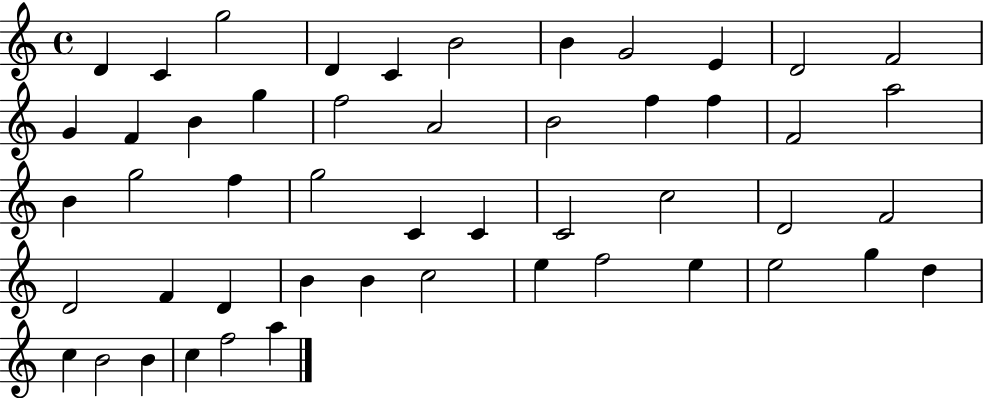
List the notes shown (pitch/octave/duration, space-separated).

D4/q C4/q G5/h D4/q C4/q B4/h B4/q G4/h E4/q D4/h F4/h G4/q F4/q B4/q G5/q F5/h A4/h B4/h F5/q F5/q F4/h A5/h B4/q G5/h F5/q G5/h C4/q C4/q C4/h C5/h D4/h F4/h D4/h F4/q D4/q B4/q B4/q C5/h E5/q F5/h E5/q E5/h G5/q D5/q C5/q B4/h B4/q C5/q F5/h A5/q